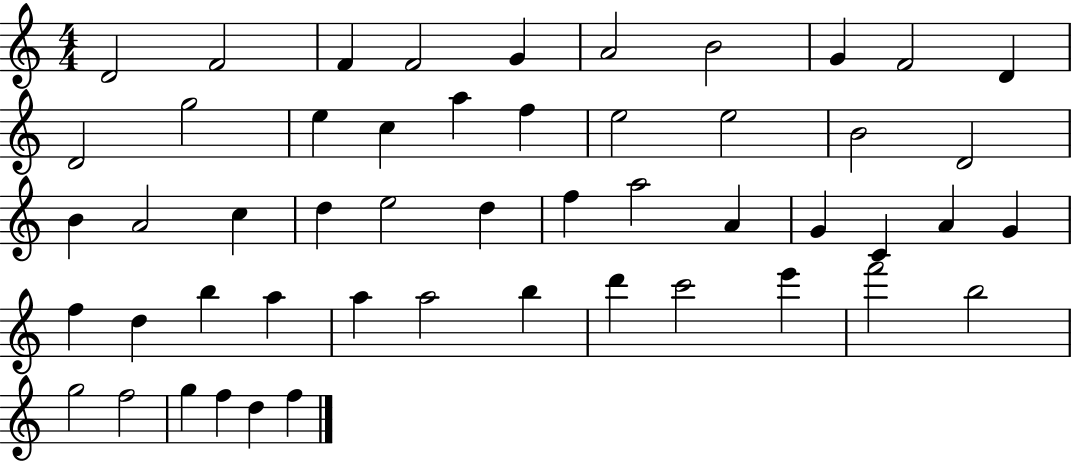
{
  \clef treble
  \numericTimeSignature
  \time 4/4
  \key c \major
  d'2 f'2 | f'4 f'2 g'4 | a'2 b'2 | g'4 f'2 d'4 | \break d'2 g''2 | e''4 c''4 a''4 f''4 | e''2 e''2 | b'2 d'2 | \break b'4 a'2 c''4 | d''4 e''2 d''4 | f''4 a''2 a'4 | g'4 c'4 a'4 g'4 | \break f''4 d''4 b''4 a''4 | a''4 a''2 b''4 | d'''4 c'''2 e'''4 | f'''2 b''2 | \break g''2 f''2 | g''4 f''4 d''4 f''4 | \bar "|."
}